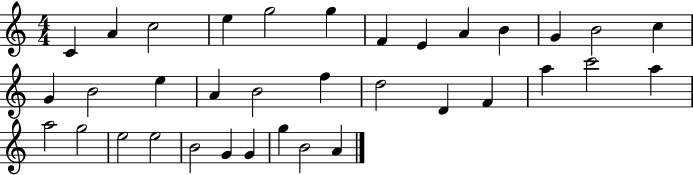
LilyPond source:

{
  \clef treble
  \numericTimeSignature
  \time 4/4
  \key c \major
  c'4 a'4 c''2 | e''4 g''2 g''4 | f'4 e'4 a'4 b'4 | g'4 b'2 c''4 | \break g'4 b'2 e''4 | a'4 b'2 f''4 | d''2 d'4 f'4 | a''4 c'''2 a''4 | \break a''2 g''2 | e''2 e''2 | b'2 g'4 g'4 | g''4 b'2 a'4 | \break \bar "|."
}